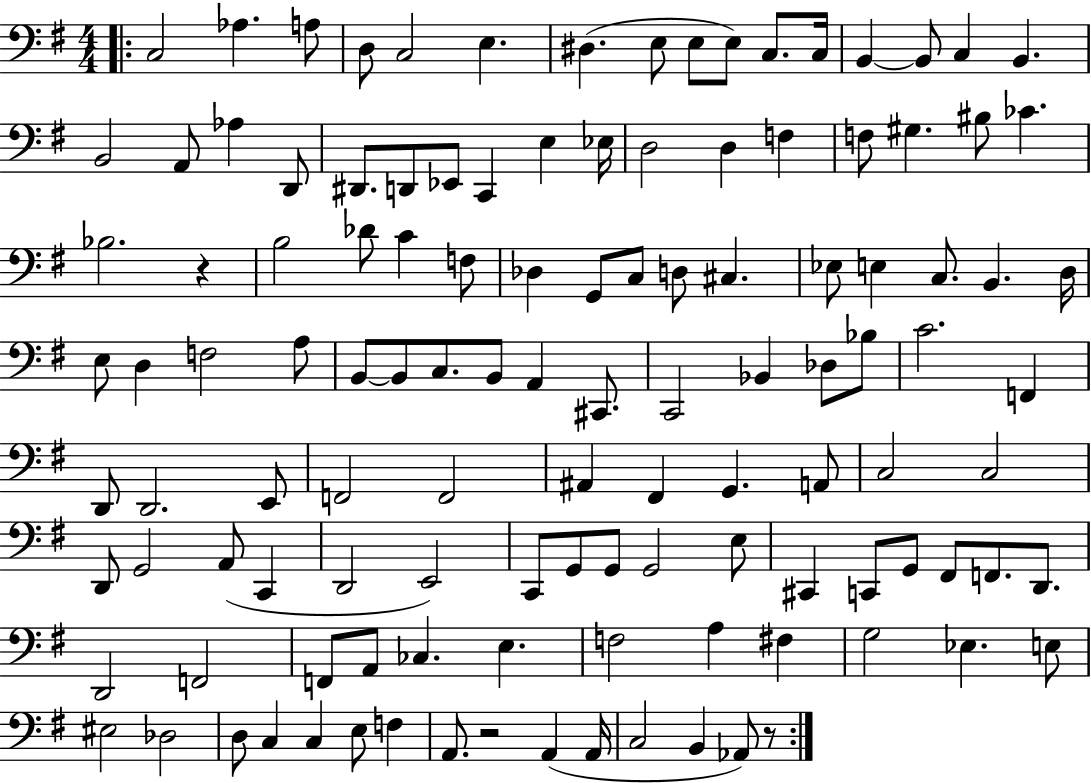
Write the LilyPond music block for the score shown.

{
  \clef bass
  \numericTimeSignature
  \time 4/4
  \key g \major
  \repeat volta 2 { \bar ".|:" c2 aes4. a8 | d8 c2 e4. | dis4.( e8 e8 e8) c8. c16 | b,4~ b,8 c4 b,4. | \break b,2 a,8 aes4 d,8 | dis,8. d,8 ees,8 c,4 e4 ees16 | d2 d4 f4 | f8 gis4. bis8 ces'4. | \break bes2. r4 | b2 des'8 c'4 f8 | des4 g,8 c8 d8 cis4. | ees8 e4 c8. b,4. d16 | \break e8 d4 f2 a8 | b,8~ b,8 c8. b,8 a,4 cis,8. | c,2 bes,4 des8 bes8 | c'2. f,4 | \break d,8 d,2. e,8 | f,2 f,2 | ais,4 fis,4 g,4. a,8 | c2 c2 | \break d,8 g,2 a,8( c,4 | d,2 e,2) | c,8 g,8 g,8 g,2 e8 | cis,4 c,8 g,8 fis,8 f,8. d,8. | \break d,2 f,2 | f,8 a,8 ces4. e4. | f2 a4 fis4 | g2 ees4. e8 | \break eis2 des2 | d8 c4 c4 e8 f4 | a,8. r2 a,4( a,16 | c2 b,4 aes,8) r8 | \break }
}